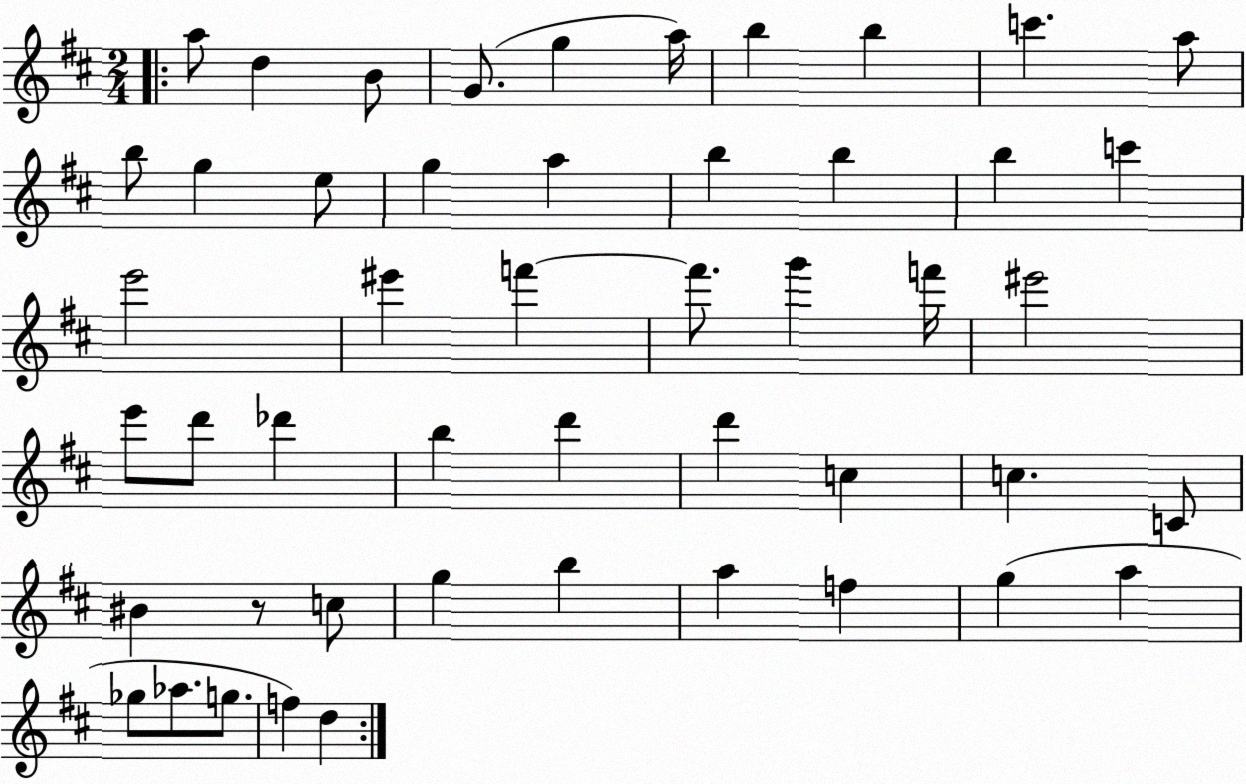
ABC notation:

X:1
T:
M:2/4
L:1/8
K:D
|: a d2 B | (G3/2 g2 a/2) | b2 b2 | =c'3 a |
b g2 e | g2 a2 | b2 b2 | b2 =c'2 |
e'4 | ^e'2 =f'2- | =f'3/2 g'2 =f'/2 | ^e'4 |
e' d' _d'2 | b2 d'2 | d'2 =c2 | =c3 =C |
^B2 z =c | g2 b2 | a2 =f2 | (g2 a2 |
_g _a3/2 =g3/2 | =f2) d2 :|